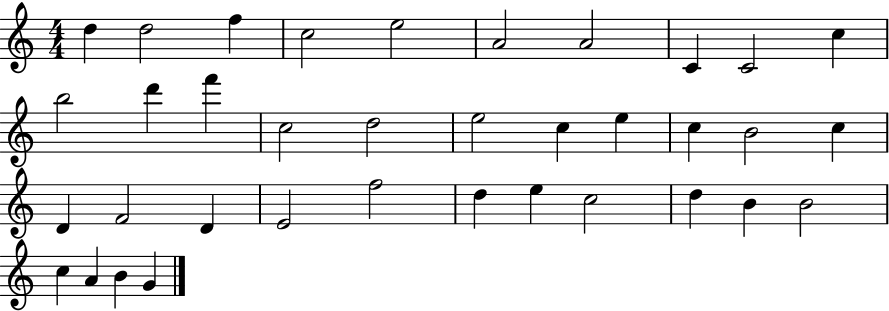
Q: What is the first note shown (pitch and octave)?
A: D5